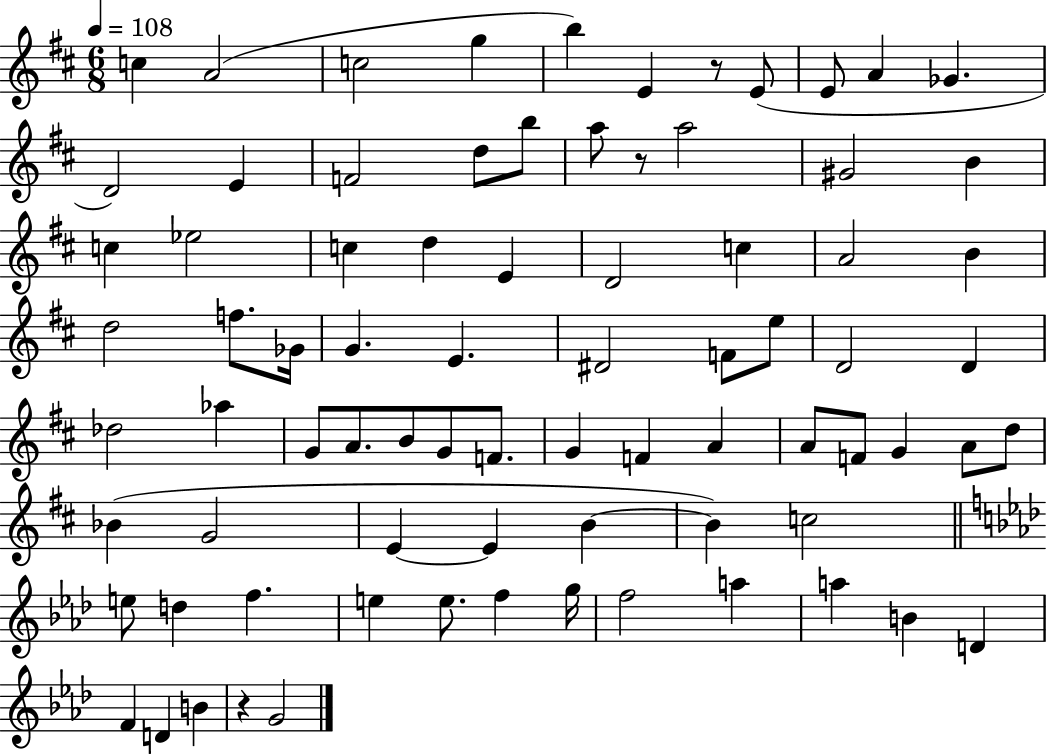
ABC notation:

X:1
T:
M:6/8
L:1/8
Q:1/4=108
K:D
=c2 (A4 | =c4 g2 | b2) E2 z (E | E A2 _G3 |
D4) E2 | =F4 d b | a z a4 | ^G4 B2 |
=c2 _e4 | =c2 d2 E2 | D4 =c2 | A4 B2 |
d4 =f3/2 _G/2 | G3 E3 | ^D4 =F e | D4 D2 |
_d4 _a2 | G A3/2 B G =F3/2 | G2 =F2 A2 | A =F G2 A d |
(_B2 G4 | E2- E2 B2- | B2) =c4 ||
K:Ab
=e =d2 f3 | =e2 =e3/2 f2 g/2 | f4 =a2 | =a2 =B2 =D2 |
F2 =D2 =B2 | z2 G4 |]